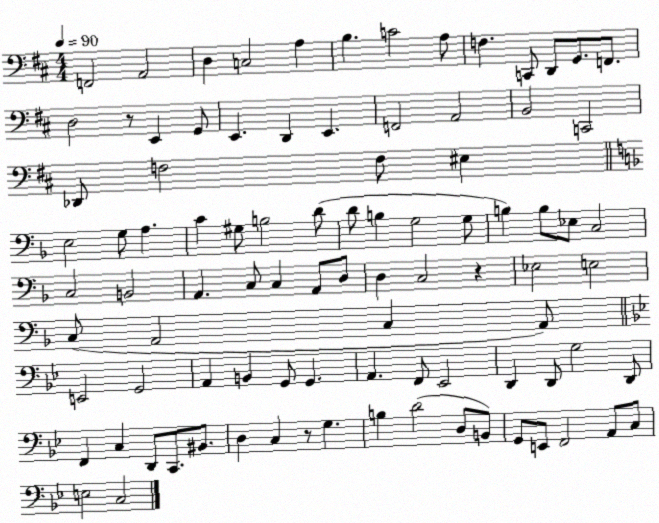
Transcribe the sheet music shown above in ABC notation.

X:1
T:
M:4/4
L:1/8
Q:1/4=90
K:D clef=bass
=F,,4 A,,4 | D,2 =C,4 A,2 | B,3 =C4 A, | =F,3 =C,, D,, G,,3/2 =F,,3/2 |
D,4 z E,,2 G,, | E,,3 D,,2 E,,3 | =F,,4 A,,4 | B,,4 =C,,4 |
_D,, =F,4 =F, ^E,2 ||
K:F clef=bass
E,4 G, A,3 | C2 ^G, =B,4 (D | D =B,2 G,4 G, | =B,2) =B, _E, C,4 |
C,4 =B,,4 | A,,3 C, C,2 A,, D, | D,2 C,4 z2 | _E,4 =E,4 |
(C, A,,4 C,2 A,,) ||
K:Bb clef=bass
=E,,4 G,,4 | A,,2 =B,,2 G,, G,,3 | A,,3 F,, E,,4 | D,,2 D,, G,4 D,, |
F,,2 C,2 D,, C,,3/2 ^B,,3/2 | D,2 C,2 z G,3 | =B,2 (D4 D, =B,,) | G,, =E,, F,,4 A,, C, |
=E,4 C,4 |]